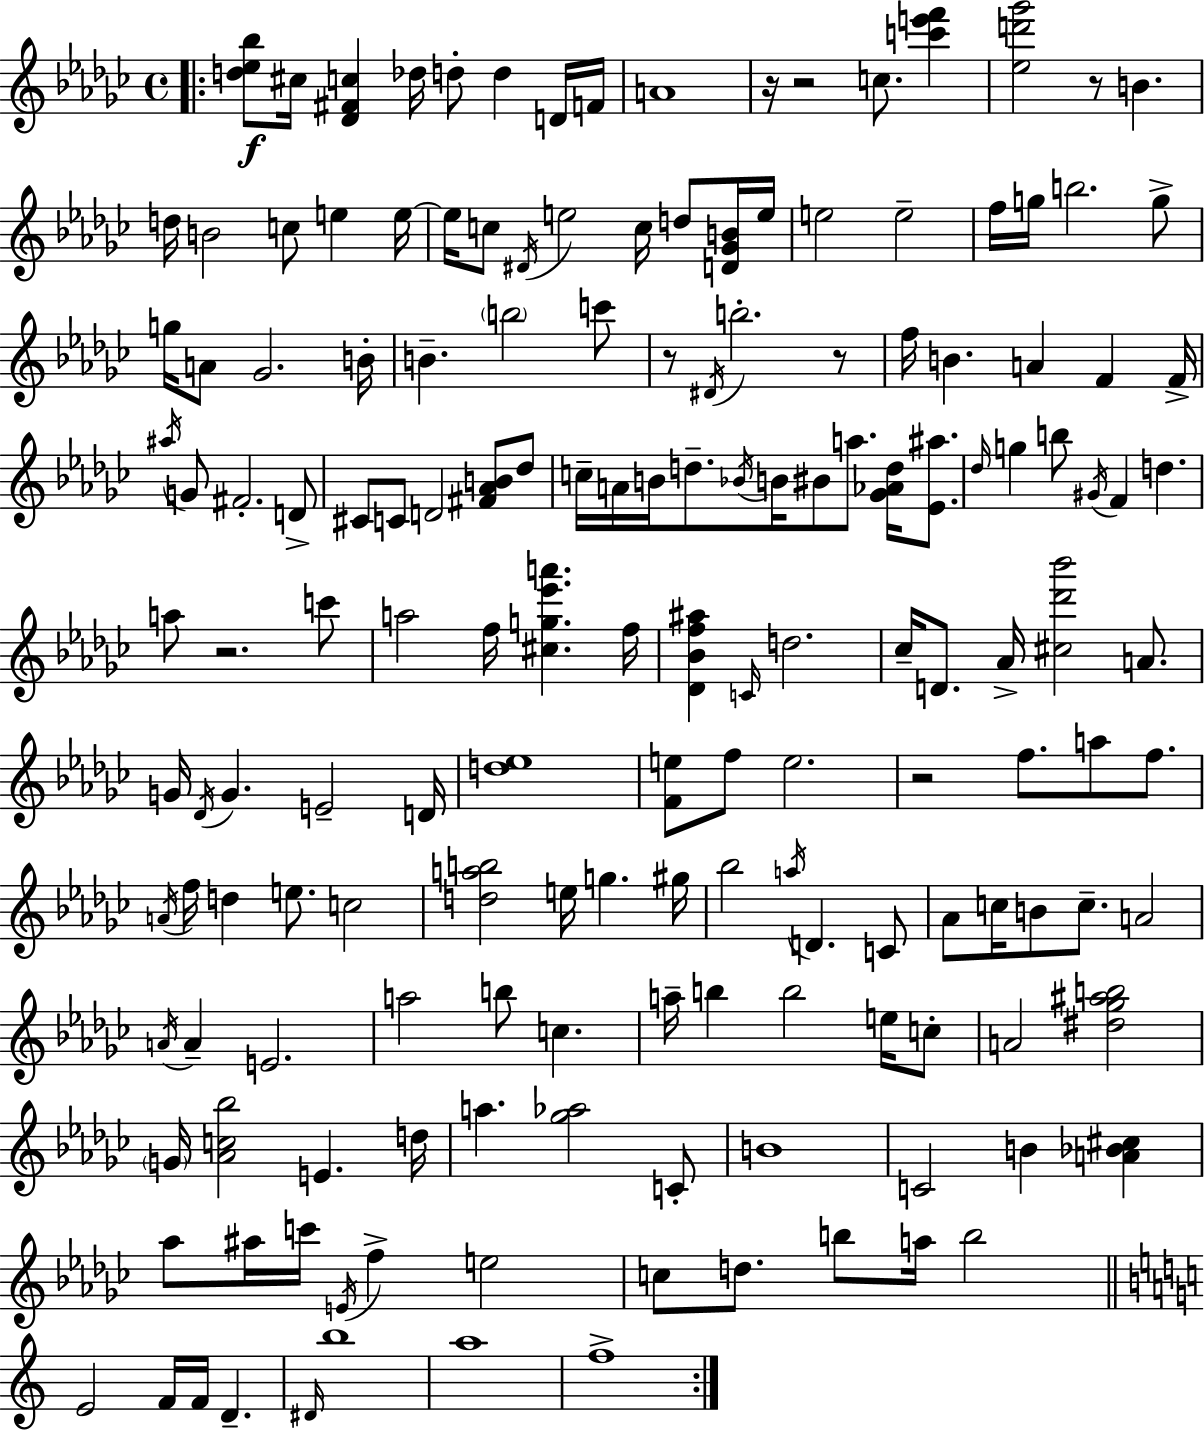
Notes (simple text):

[D5,Eb5,Bb5]/e C#5/s [Db4,F#4,C5]/q Db5/s D5/e D5/q D4/s F4/s A4/w R/s R/h C5/e. [C6,E6,F6]/q [Eb5,D6,Gb6]/h R/e B4/q. D5/s B4/h C5/e E5/q E5/s E5/s C5/e {D#4/s} E5/h C5/s D5/e [D4,Gb4,B4]/s E5/s E5/h E5/h F5/s G5/s B5/h. G5/e G5/s A4/e Gb4/h. B4/s B4/q. B5/h C6/e R/e {D#4/s} B5/h. R/e F5/s B4/q. A4/q F4/q F4/s {A#5/s} G4/e F#4/h. D4/e C#4/e C4/e D4/h [F#4,Ab4,B4]/e Db5/e C5/s A4/s B4/s D5/e. {Bb4/s} B4/s B#4/e A5/e. [Gb4,Ab4,D5]/s [Eb4,A#5]/e. {Db5/s} G5/q B5/e {G#4/s} F4/q D5/q. A5/e R/h. C6/e A5/h F5/s [C#5,G5,Eb6,A6]/q. F5/s [Db4,Bb4,F5,A#5]/q {C4/s} D5/h. Cb5/s D4/e. Ab4/s [C#5,Db6,Bb6]/h A4/e. G4/s {Db4/s} G4/q. E4/h D4/s [D5,Eb5]/w [F4,E5]/e F5/e E5/h. R/h F5/e. A5/e F5/e. {A4/s} F5/s D5/q E5/e. C5/h [D5,A5,B5]/h E5/s G5/q. G#5/s Bb5/h {A5/s} D4/q. C4/e Ab4/e C5/s B4/e C5/e. A4/h {A4/s} A4/q E4/h. A5/h B5/e C5/q. A5/s B5/q B5/h E5/s C5/e A4/h [D#5,Gb5,A#5,B5]/h G4/s [Ab4,C5,Bb5]/h E4/q. D5/s A5/q. [Gb5,Ab5]/h C4/e B4/w C4/h B4/q [A4,Bb4,C#5]/q Ab5/e A#5/s C6/s {E4/s} F5/q E5/h C5/e D5/e. B5/e A5/s B5/h E4/h F4/s F4/s D4/q. {D#4/s} B5/w A5/w F5/w